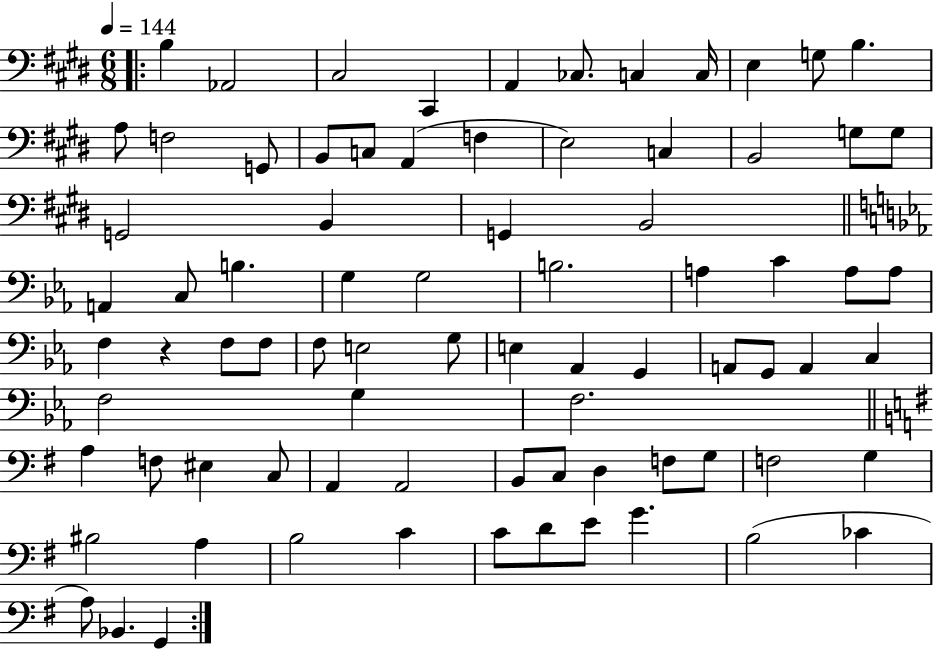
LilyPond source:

{
  \clef bass
  \numericTimeSignature
  \time 6/8
  \key e \major
  \tempo 4 = 144
  \repeat volta 2 { \bar ".|:" b4 aes,2 | cis2 cis,4 | a,4 ces8. c4 c16 | e4 g8 b4. | \break a8 f2 g,8 | b,8 c8 a,4( f4 | e2) c4 | b,2 g8 g8 | \break g,2 b,4 | g,4 b,2 | \bar "||" \break \key ees \major a,4 c8 b4. | g4 g2 | b2. | a4 c'4 a8 a8 | \break f4 r4 f8 f8 | f8 e2 g8 | e4 aes,4 g,4 | a,8 g,8 a,4 c4 | \break f2 g4 | f2. | \bar "||" \break \key g \major a4 f8 eis4 c8 | a,4 a,2 | b,8 c8 d4 f8 g8 | f2 g4 | \break bis2 a4 | b2 c'4 | c'8 d'8 e'8 g'4. | b2( ces'4 | \break a8) bes,4. g,4 | }
}